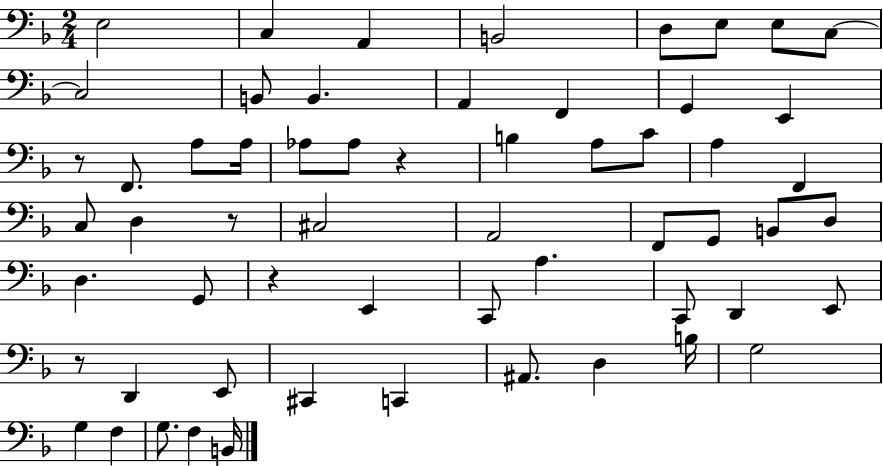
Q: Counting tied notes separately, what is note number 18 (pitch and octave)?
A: A3